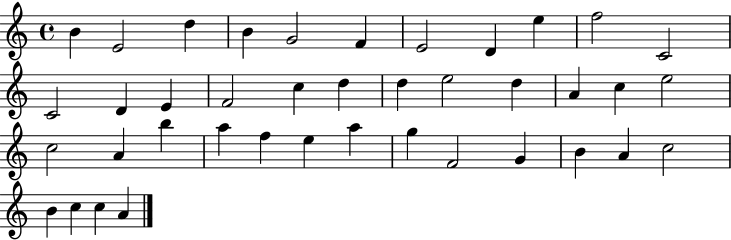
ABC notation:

X:1
T:
M:C
L:1/8
K:C
B2 E4 d2 | B2 G4 F2 | E4 D2 e2 | f4 C4 |
C4 D2 E2 | F4 c2 d2 | d2 e4 d2 | A2 c2 e4 |
c4 A2 b2 | a2 f2 e2 a2 | g2 F4 G2 | B2 A2 c4 |
B2 c2 c2 A2 |]